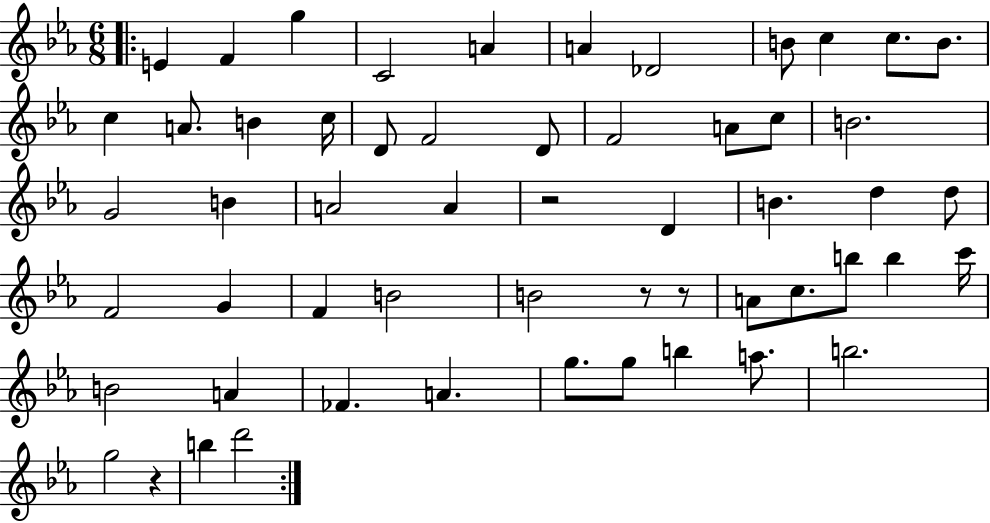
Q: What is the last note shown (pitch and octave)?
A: D6